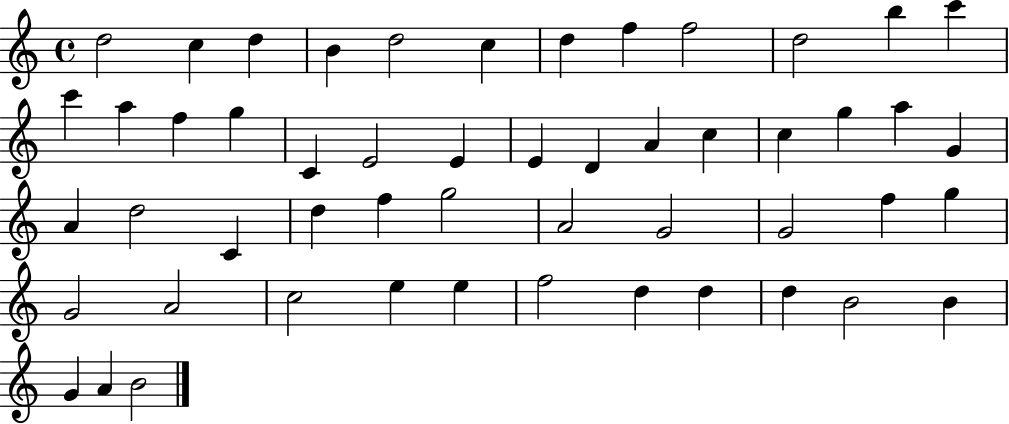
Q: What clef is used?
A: treble